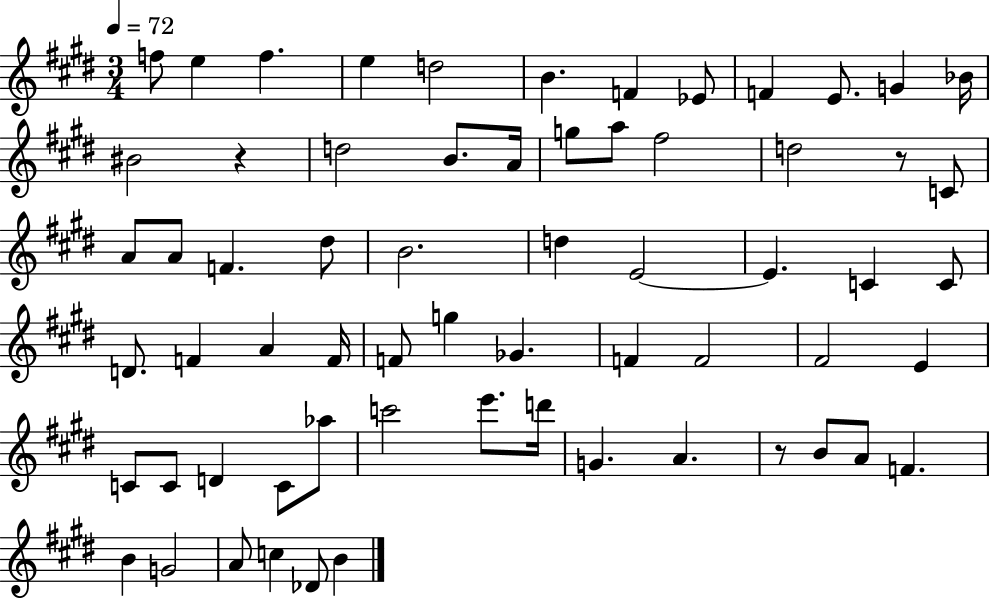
X:1
T:
M:3/4
L:1/8
Q:1/4=72
K:E
=f e2 =f3 | e2 =d4 | B3 =F2 _E | =F2 E3/2 =G2 _B/2 |
^B4 z2 | =d4 B3/2 A/2 | =g a f4 | =d4 z =C |
A A =F3 d | B6 | =d2 E4- | E3 =C2 =C |
=D3/2 =F2 A2 =F/2 | =F =g2 _G3 | =F2 =F4 | F4 E2 |
=C =C =D2 =C _a | =c'4 e'3/2 =d'/2 | =G3 A3 | z B A =F3 |
B2 =G4 | A =c2 _D B2 |]